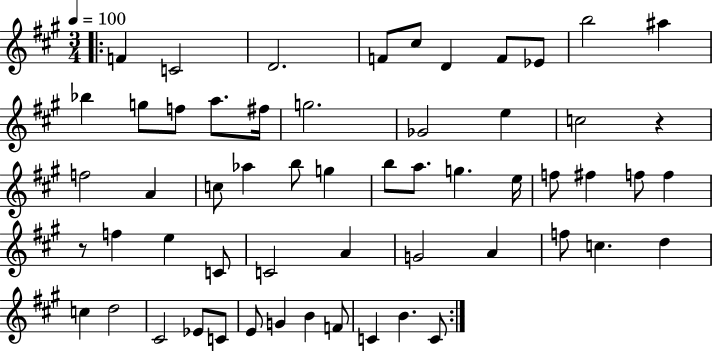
F4/q C4/h D4/h. F4/e C#5/e D4/q F4/e Eb4/e B5/h A#5/q Bb5/q G5/e F5/e A5/e. F#5/s G5/h. Gb4/h E5/q C5/h R/q F5/h A4/q C5/e Ab5/q B5/e G5/q B5/e A5/e. G5/q. E5/s F5/e F#5/q F5/e F5/q R/e F5/q E5/q C4/e C4/h A4/q G4/h A4/q F5/e C5/q. D5/q C5/q D5/h C#4/h Eb4/e C4/e E4/e G4/q B4/q F4/e C4/q B4/q. C4/e